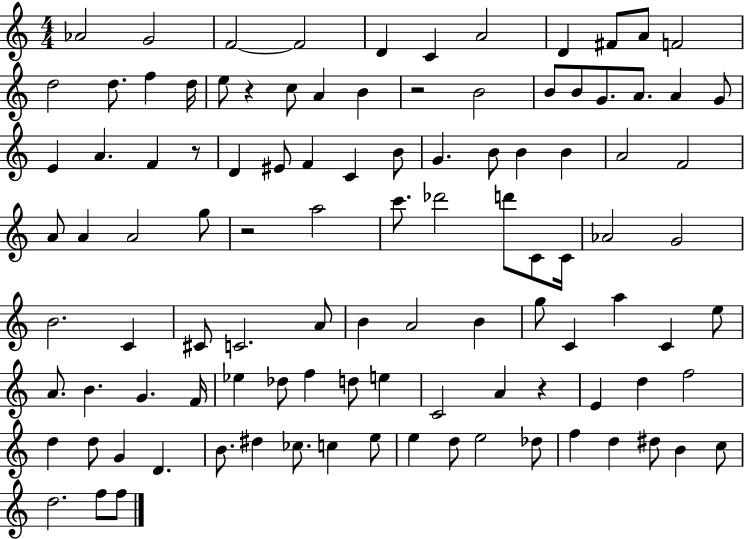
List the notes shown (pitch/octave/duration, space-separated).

Ab4/h G4/h F4/h F4/h D4/q C4/q A4/h D4/q F#4/e A4/e F4/h D5/h D5/e. F5/q D5/s E5/e R/q C5/e A4/q B4/q R/h B4/h B4/e B4/e G4/e. A4/e. A4/q G4/e E4/q A4/q. F4/q R/e D4/q E#4/e F4/q C4/q B4/e G4/q. B4/e B4/q B4/q A4/h F4/h A4/e A4/q A4/h G5/e R/h A5/h C6/e. Db6/h D6/e C4/e C4/s Ab4/h G4/h B4/h. C4/q C#4/e C4/h. A4/e B4/q A4/h B4/q G5/e C4/q A5/q C4/q E5/e A4/e. B4/q. G4/q. F4/s Eb5/q Db5/e F5/q D5/e E5/q C4/h A4/q R/q E4/q D5/q F5/h D5/q D5/e G4/q D4/q. B4/e. D#5/q Cb5/e. C5/q E5/e E5/q D5/e E5/h Db5/e F5/q D5/q D#5/e B4/q C5/e D5/h. F5/e F5/e